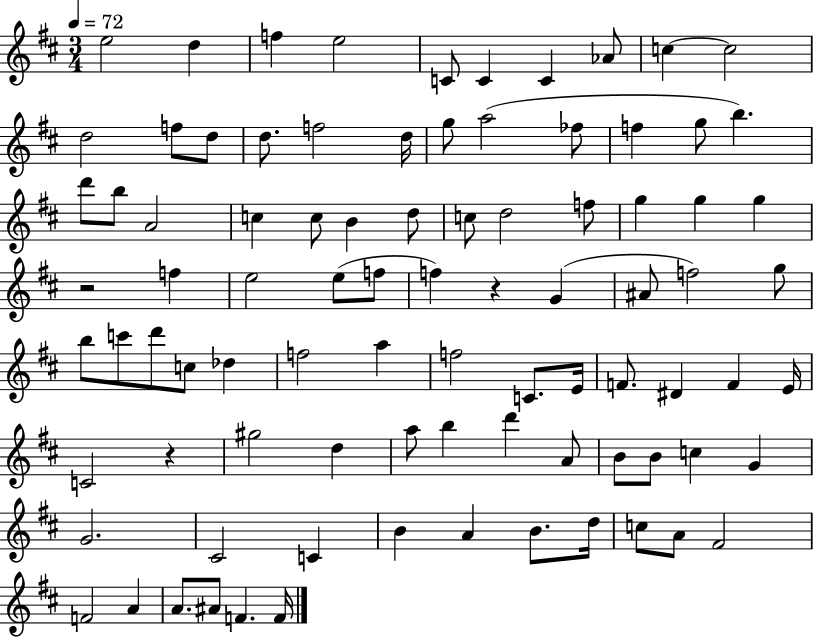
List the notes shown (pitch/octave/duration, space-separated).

E5/h D5/q F5/q E5/h C4/e C4/q C4/q Ab4/e C5/q C5/h D5/h F5/e D5/e D5/e. F5/h D5/s G5/e A5/h Fb5/e F5/q G5/e B5/q. D6/e B5/e A4/h C5/q C5/e B4/q D5/e C5/e D5/h F5/e G5/q G5/q G5/q R/h F5/q E5/h E5/e F5/e F5/q R/q G4/q A#4/e F5/h G5/e B5/e C6/e D6/e C5/e Db5/q F5/h A5/q F5/h C4/e. E4/s F4/e. D#4/q F4/q E4/s C4/h R/q G#5/h D5/q A5/e B5/q D6/q A4/e B4/e B4/e C5/q G4/q G4/h. C#4/h C4/q B4/q A4/q B4/e. D5/s C5/e A4/e F#4/h F4/h A4/q A4/e. A#4/e F4/q. F4/s